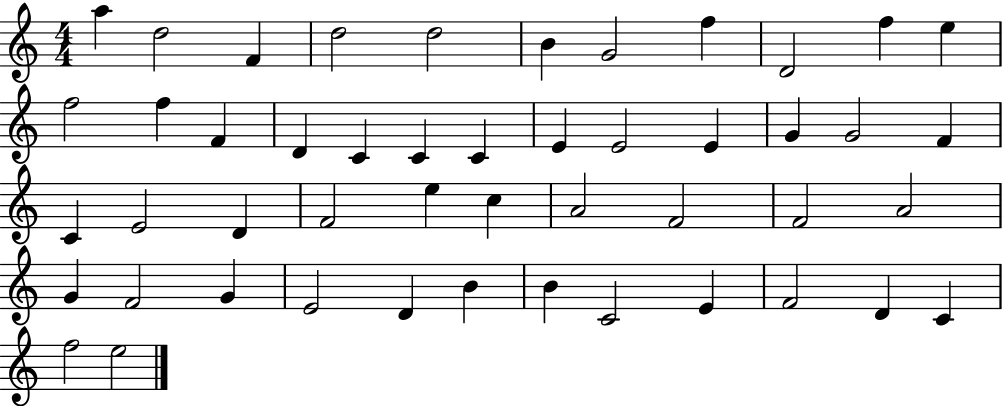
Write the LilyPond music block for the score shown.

{
  \clef treble
  \numericTimeSignature
  \time 4/4
  \key c \major
  a''4 d''2 f'4 | d''2 d''2 | b'4 g'2 f''4 | d'2 f''4 e''4 | \break f''2 f''4 f'4 | d'4 c'4 c'4 c'4 | e'4 e'2 e'4 | g'4 g'2 f'4 | \break c'4 e'2 d'4 | f'2 e''4 c''4 | a'2 f'2 | f'2 a'2 | \break g'4 f'2 g'4 | e'2 d'4 b'4 | b'4 c'2 e'4 | f'2 d'4 c'4 | \break f''2 e''2 | \bar "|."
}